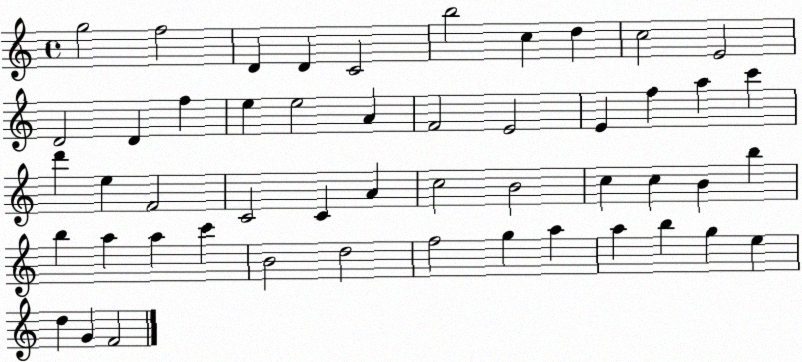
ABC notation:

X:1
T:
M:C
L:1/8
K:C
g4 f4 | D2 D2 C4 | b4 c2 d2 | c4 E4 |
D4 D2 f2 | e2 e4 A2 | F4 E4 | E2 f2 a2 c'2 |
d'2 e2 F4 | C4 C2 A2 | c4 B4 | c2 c2 B2 b2 |
b2 a2 a2 c'2 | B4 d4 | f4 g2 a2 | a2 b2 g2 e2 |
d2 G2 F4 |]